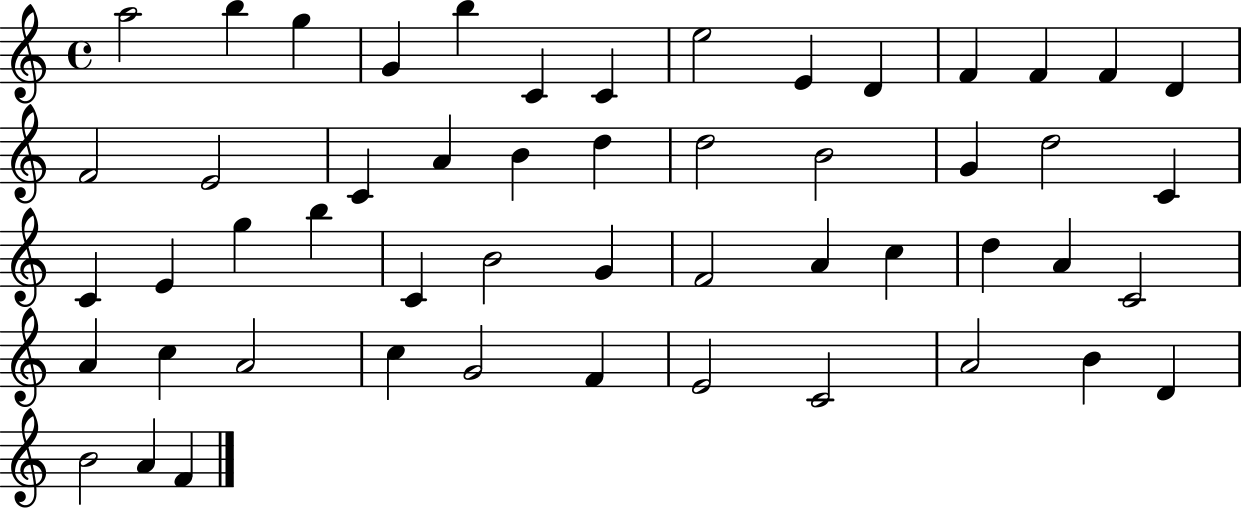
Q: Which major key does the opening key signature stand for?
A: C major